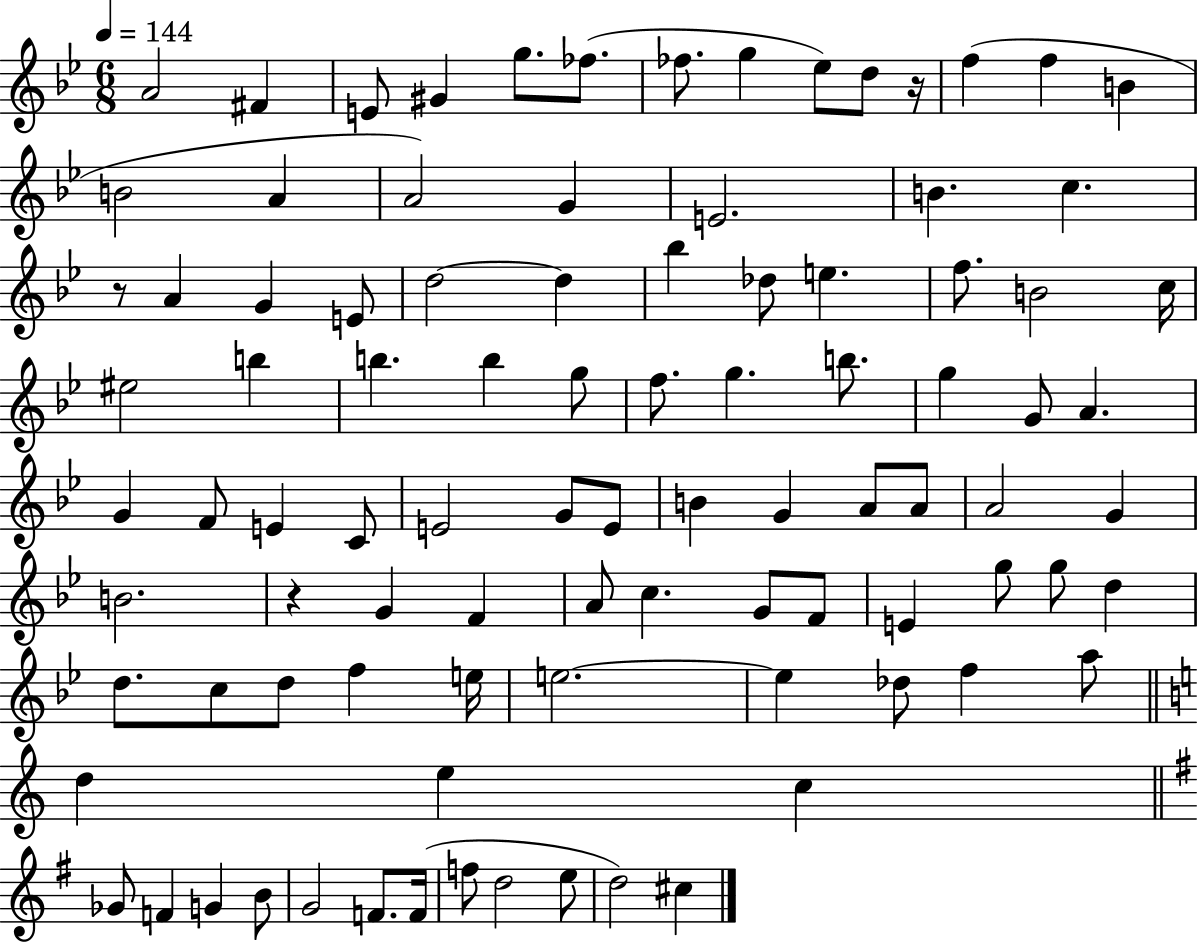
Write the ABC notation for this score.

X:1
T:
M:6/8
L:1/8
Q:1/4=144
K:Bb
A4 ^F2 | =E ^G2 =g3/2 (_f3/2 | _f3/2 g2 e) d z/2 | (f2 f2 =B2 |
=B4 A2 | A4) G2 | =E6 | =B3 c3 |
z A2 G2 =E | d4- d2 | b2 _d =e3 | f3/2 =B4 c/2 |
^e4 =b2 | =b3 =b2 g | f3/2 g3 =b3/2 | g2 G A3 |
G2 F =E2 C | =E4 G =E | =B2 G2 A A | A4 G2 |
=B6 | z2 G2 F2 | A c3 G F | =E2 g g d2 |
d3/2 c d f2 =e/2 | =e6- | =e2 _d f2 a ||
K:C
d2 e2 c2 ||
K:Em
_G =F2 =G2 B | G4 =F3/2 (=F/2 | =f d4 e | d4) ^c2 |]